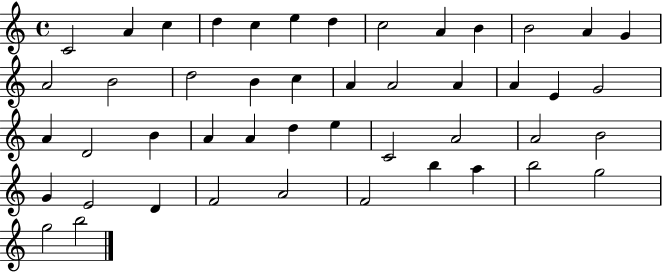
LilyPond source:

{
  \clef treble
  \time 4/4
  \defaultTimeSignature
  \key c \major
  c'2 a'4 c''4 | d''4 c''4 e''4 d''4 | c''2 a'4 b'4 | b'2 a'4 g'4 | \break a'2 b'2 | d''2 b'4 c''4 | a'4 a'2 a'4 | a'4 e'4 g'2 | \break a'4 d'2 b'4 | a'4 a'4 d''4 e''4 | c'2 a'2 | a'2 b'2 | \break g'4 e'2 d'4 | f'2 a'2 | f'2 b''4 a''4 | b''2 g''2 | \break g''2 b''2 | \bar "|."
}